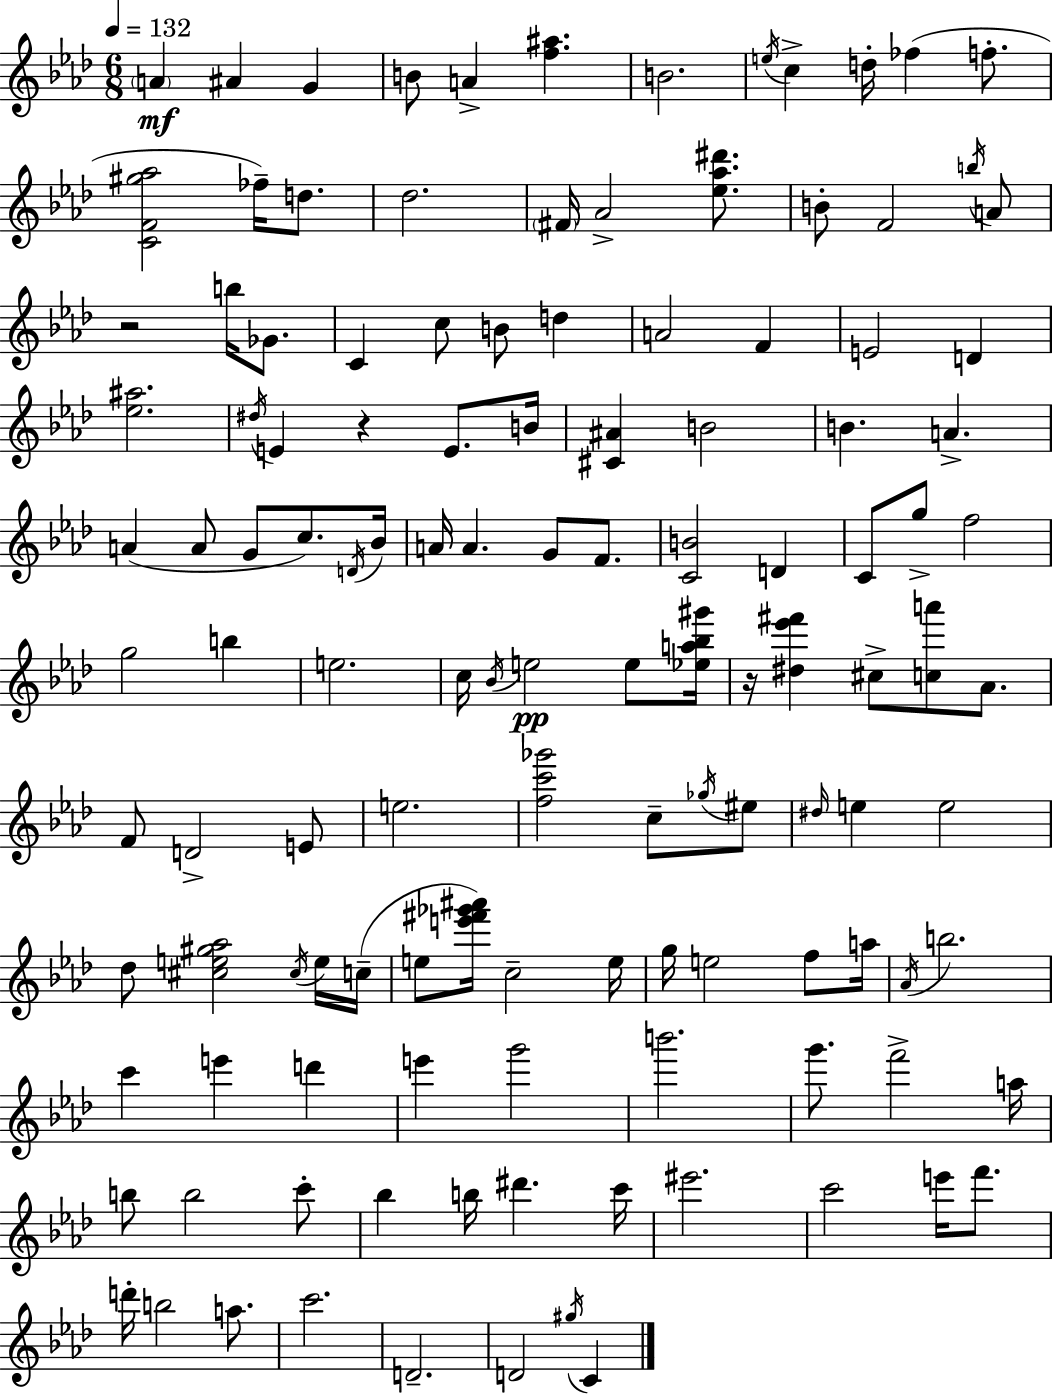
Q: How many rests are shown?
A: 3